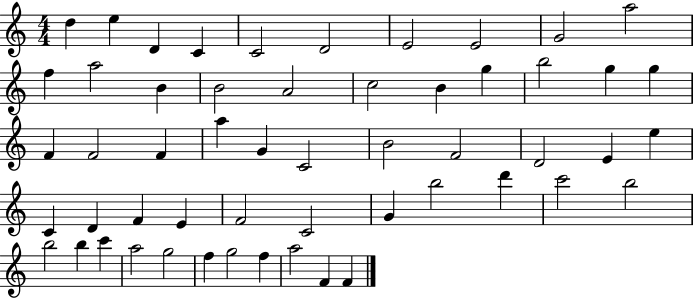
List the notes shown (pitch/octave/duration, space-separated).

D5/q E5/q D4/q C4/q C4/h D4/h E4/h E4/h G4/h A5/h F5/q A5/h B4/q B4/h A4/h C5/h B4/q G5/q B5/h G5/q G5/q F4/q F4/h F4/q A5/q G4/q C4/h B4/h F4/h D4/h E4/q E5/q C4/q D4/q F4/q E4/q F4/h C4/h G4/q B5/h D6/q C6/h B5/h B5/h B5/q C6/q A5/h G5/h F5/q G5/h F5/q A5/h F4/q F4/q